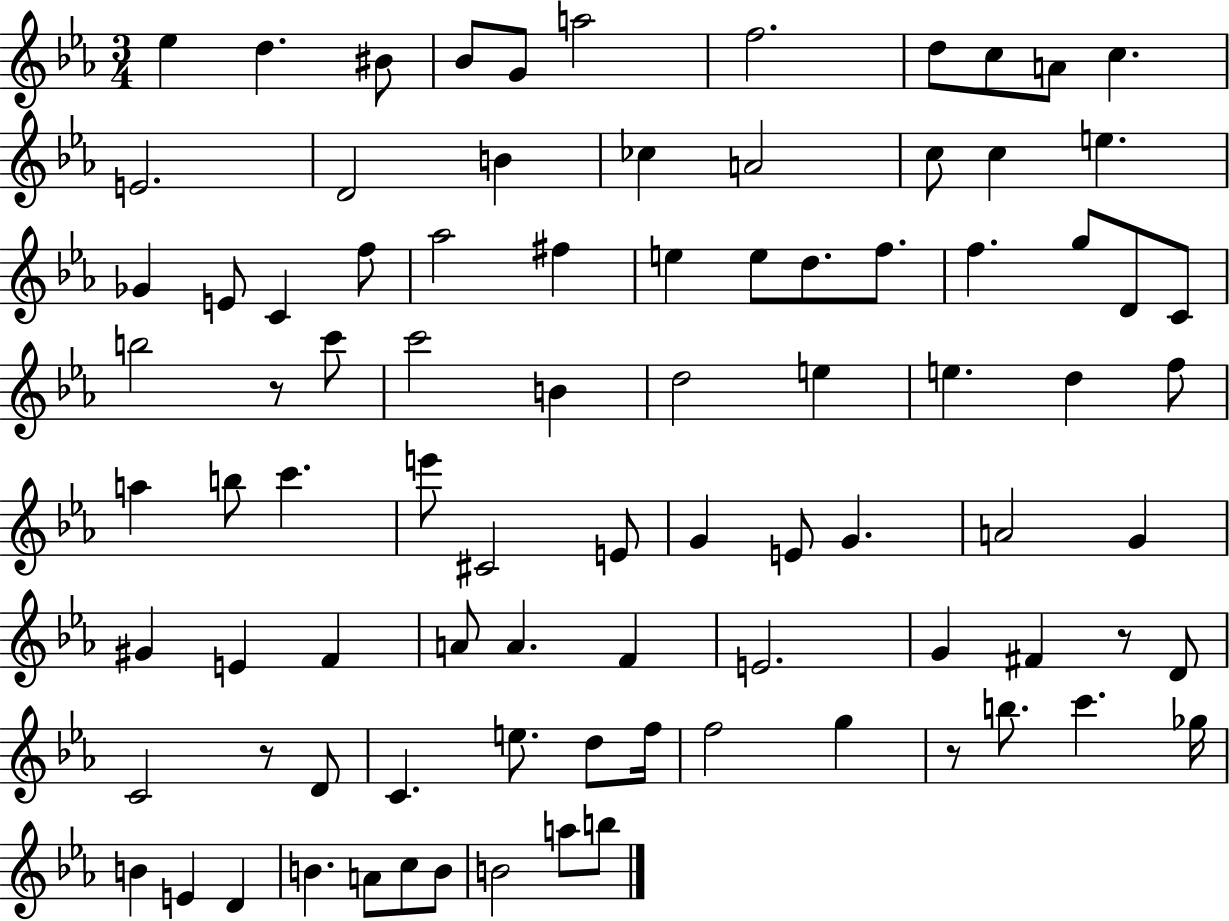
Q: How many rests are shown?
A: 4